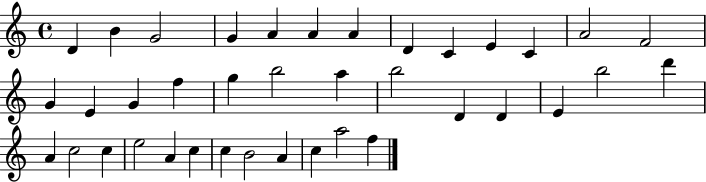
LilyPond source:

{
  \clef treble
  \time 4/4
  \defaultTimeSignature
  \key c \major
  d'4 b'4 g'2 | g'4 a'4 a'4 a'4 | d'4 c'4 e'4 c'4 | a'2 f'2 | \break g'4 e'4 g'4 f''4 | g''4 b''2 a''4 | b''2 d'4 d'4 | e'4 b''2 d'''4 | \break a'4 c''2 c''4 | e''2 a'4 c''4 | c''4 b'2 a'4 | c''4 a''2 f''4 | \break \bar "|."
}